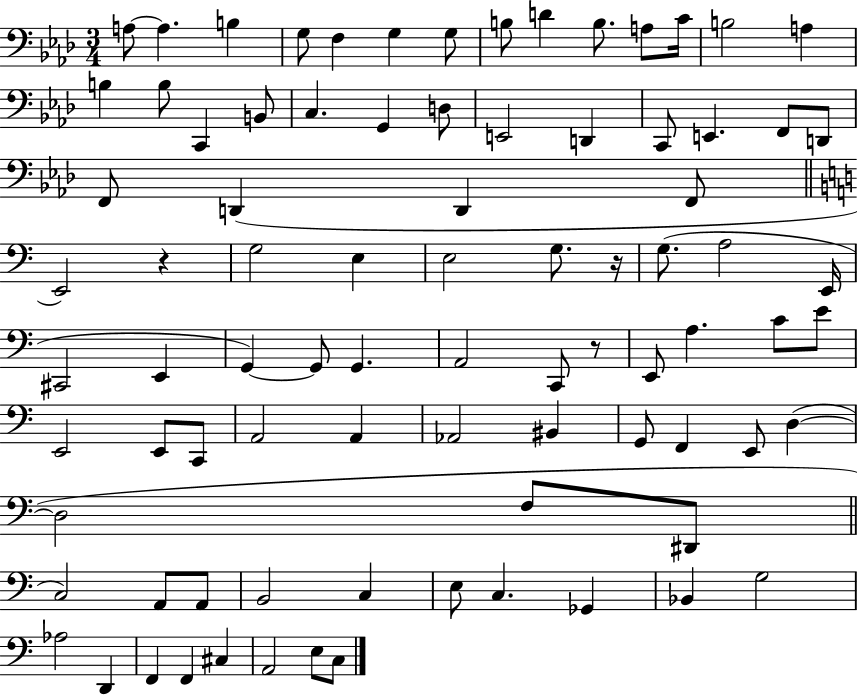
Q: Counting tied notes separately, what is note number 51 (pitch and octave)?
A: E2